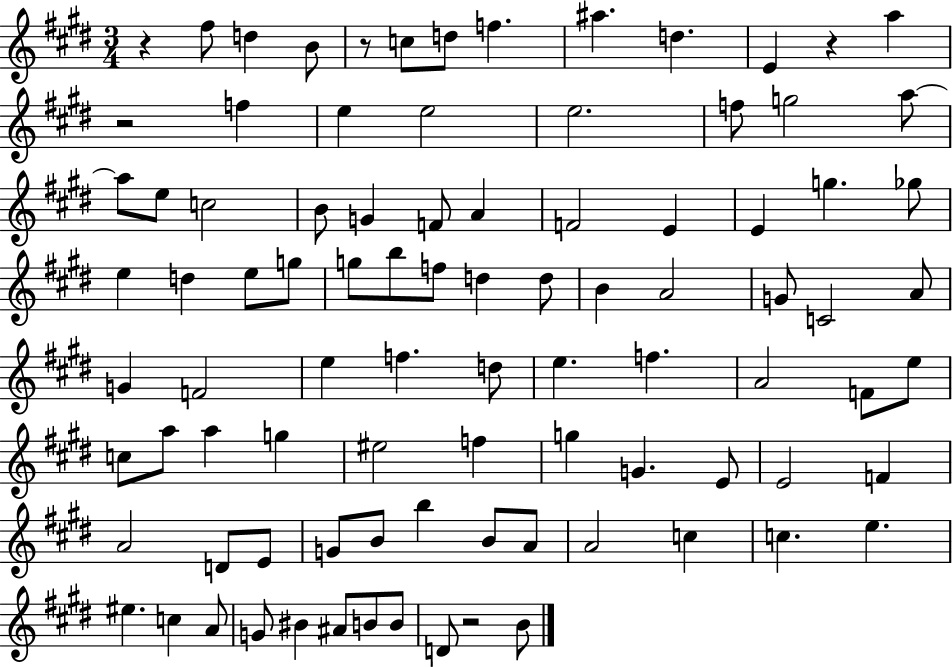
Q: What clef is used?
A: treble